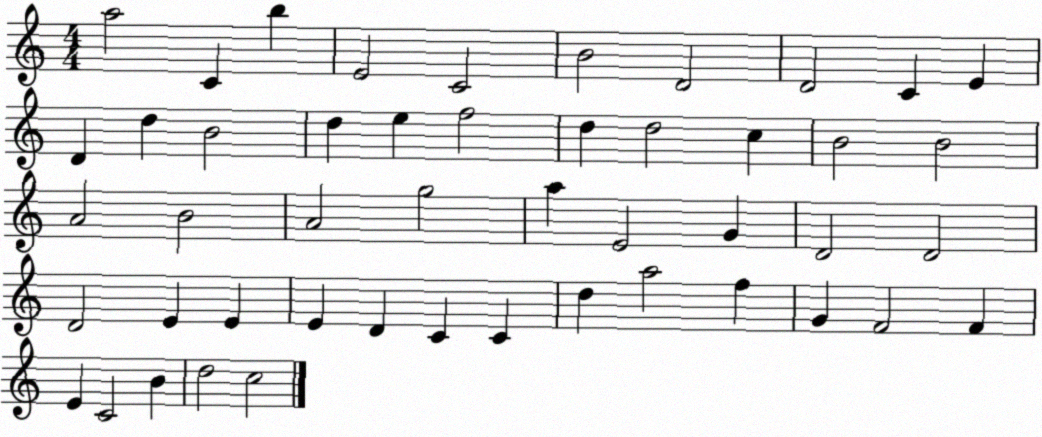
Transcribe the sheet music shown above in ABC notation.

X:1
T:
M:4/4
L:1/8
K:C
a4 C2 b2 | E4 C4 | B4 D4 | D4 C2 E2 |
D2 d2 B4 | d2 e2 f4 | d2 d4 c2 | B4 B4 |
A4 B4 | A4 g4 | a2 E4 G2 | D4 D4 |
D4 E2 E2 | E2 D2 C2 C2 | d2 a4 f2 | G2 F4 F2 |
E2 C4 B2 | d4 c4 |]